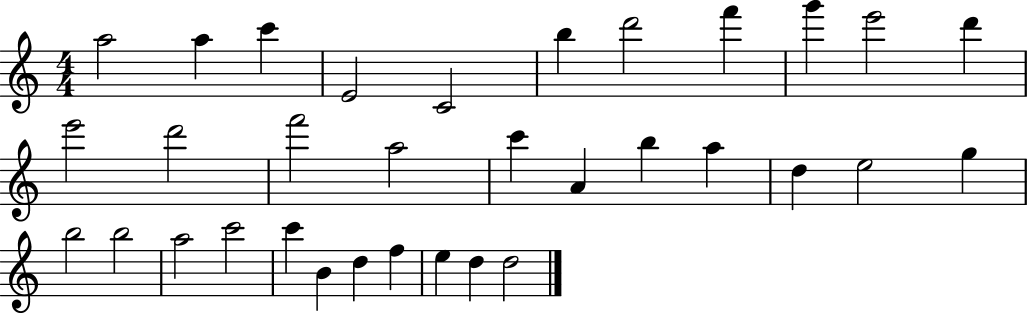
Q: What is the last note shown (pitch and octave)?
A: D5